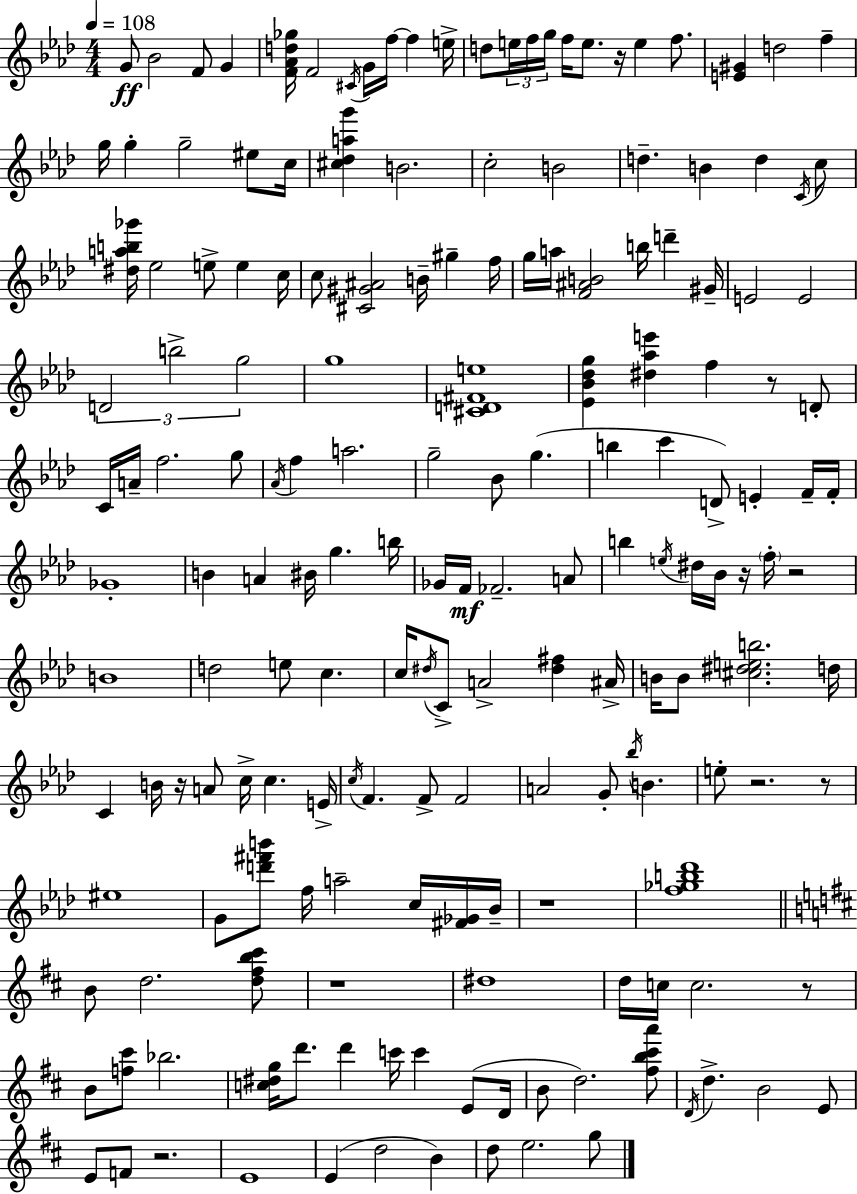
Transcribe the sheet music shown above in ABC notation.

X:1
T:
M:4/4
L:1/8
Q:1/4=108
K:Fm
!ff!G B4 F G2 | [FA=d_g]/2 F4 {/^C/2} =G/2 f/2- f2 !accent!=e/2 | =d (3=e/2 f/2 g/2 f/2 =e3/2 z/2 =e2 f3/2 | [=E^G]2 =d4 !tenuto!f2 |
g/2 .g2 !tenuto!g4 ^e c/2 | [^cd=ag']2 =B6 | .c4 =B4 | !tenuto!=d3 =B2 =d2 {/C/2} c |
[^d=a=b_g']/2 e4 !accent!=e =e2 c/2 | c [^C^G^A]4 !tenuto!=B/2 !tenuto!^g2 f/2 | g/2 =a/2 [F^A=B]4 =b/2 !tenuto!=d'2 !tenuto!^G/2 | =E4 =E4 |
(3=D4 !accent!=b4 g4 | g8 | [^C=D^F=e]8 | [EBdg]2 [^da=e']2 f2 z .=D |
C/2 !tenuto!=A/2 f6 g | {/A/2} f2 =a6 | !tenuto!g4 B (g3 | =b2 c'2 !accent!=D) .=E2 !tenuto!F/2 .F/2 |
._G8 | =B2 =A2 ^B/2 g3 =b/2 | _G/2 !mf!F/2 !tenuto!_F6 =A | =b2 {/=e/2} ^d/2 _B/2 z/2 .f/2 z4 |
=B8 | =d4 =e c3 | c/2 {/^d/2} !accent!C !accent!=A4 [^d^f]2 !accent!^A/2 | =B/2 =B [^c^d=e=b]6 =d/2 |
C2 =B/2 z/2 =A !accent!c/2 c3 !accent!=E/2 | {/c/2} F3 !accent!F F4 | =A4 .G {/b/2} =B3 | .=e z6 z |
^e8 | G [=d'^f'=b'] =f/2 !tenuto!=a4 c/2 [^F_G]/2 !tenuto!_B/2 | z8 | [f_g=bd']8 ||
K:D
B d6 [dfbc'] | z8 | ^d8 | d/2 =c/2 =c6 z |
B [=fc'] _b6 | [=c^dg]/2 =d'3/2 =d'2 =c'/2 =c'2 (E =D/2 | B d6) [fbc'a'] | {/D/2} !accent!d3 B4 E |
E =F z6 | E8 | (E2 d4 B2) | d e6 g |]